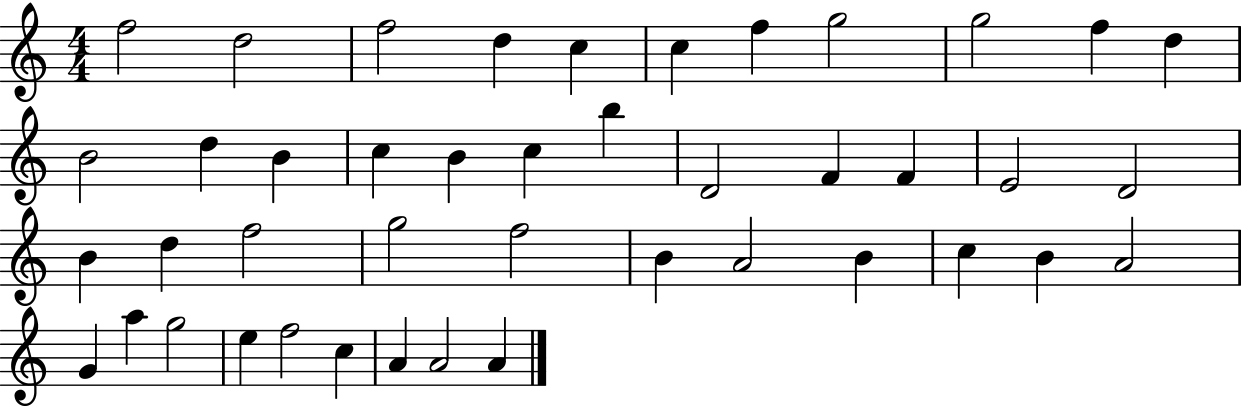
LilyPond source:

{
  \clef treble
  \numericTimeSignature
  \time 4/4
  \key c \major
  f''2 d''2 | f''2 d''4 c''4 | c''4 f''4 g''2 | g''2 f''4 d''4 | \break b'2 d''4 b'4 | c''4 b'4 c''4 b''4 | d'2 f'4 f'4 | e'2 d'2 | \break b'4 d''4 f''2 | g''2 f''2 | b'4 a'2 b'4 | c''4 b'4 a'2 | \break g'4 a''4 g''2 | e''4 f''2 c''4 | a'4 a'2 a'4 | \bar "|."
}